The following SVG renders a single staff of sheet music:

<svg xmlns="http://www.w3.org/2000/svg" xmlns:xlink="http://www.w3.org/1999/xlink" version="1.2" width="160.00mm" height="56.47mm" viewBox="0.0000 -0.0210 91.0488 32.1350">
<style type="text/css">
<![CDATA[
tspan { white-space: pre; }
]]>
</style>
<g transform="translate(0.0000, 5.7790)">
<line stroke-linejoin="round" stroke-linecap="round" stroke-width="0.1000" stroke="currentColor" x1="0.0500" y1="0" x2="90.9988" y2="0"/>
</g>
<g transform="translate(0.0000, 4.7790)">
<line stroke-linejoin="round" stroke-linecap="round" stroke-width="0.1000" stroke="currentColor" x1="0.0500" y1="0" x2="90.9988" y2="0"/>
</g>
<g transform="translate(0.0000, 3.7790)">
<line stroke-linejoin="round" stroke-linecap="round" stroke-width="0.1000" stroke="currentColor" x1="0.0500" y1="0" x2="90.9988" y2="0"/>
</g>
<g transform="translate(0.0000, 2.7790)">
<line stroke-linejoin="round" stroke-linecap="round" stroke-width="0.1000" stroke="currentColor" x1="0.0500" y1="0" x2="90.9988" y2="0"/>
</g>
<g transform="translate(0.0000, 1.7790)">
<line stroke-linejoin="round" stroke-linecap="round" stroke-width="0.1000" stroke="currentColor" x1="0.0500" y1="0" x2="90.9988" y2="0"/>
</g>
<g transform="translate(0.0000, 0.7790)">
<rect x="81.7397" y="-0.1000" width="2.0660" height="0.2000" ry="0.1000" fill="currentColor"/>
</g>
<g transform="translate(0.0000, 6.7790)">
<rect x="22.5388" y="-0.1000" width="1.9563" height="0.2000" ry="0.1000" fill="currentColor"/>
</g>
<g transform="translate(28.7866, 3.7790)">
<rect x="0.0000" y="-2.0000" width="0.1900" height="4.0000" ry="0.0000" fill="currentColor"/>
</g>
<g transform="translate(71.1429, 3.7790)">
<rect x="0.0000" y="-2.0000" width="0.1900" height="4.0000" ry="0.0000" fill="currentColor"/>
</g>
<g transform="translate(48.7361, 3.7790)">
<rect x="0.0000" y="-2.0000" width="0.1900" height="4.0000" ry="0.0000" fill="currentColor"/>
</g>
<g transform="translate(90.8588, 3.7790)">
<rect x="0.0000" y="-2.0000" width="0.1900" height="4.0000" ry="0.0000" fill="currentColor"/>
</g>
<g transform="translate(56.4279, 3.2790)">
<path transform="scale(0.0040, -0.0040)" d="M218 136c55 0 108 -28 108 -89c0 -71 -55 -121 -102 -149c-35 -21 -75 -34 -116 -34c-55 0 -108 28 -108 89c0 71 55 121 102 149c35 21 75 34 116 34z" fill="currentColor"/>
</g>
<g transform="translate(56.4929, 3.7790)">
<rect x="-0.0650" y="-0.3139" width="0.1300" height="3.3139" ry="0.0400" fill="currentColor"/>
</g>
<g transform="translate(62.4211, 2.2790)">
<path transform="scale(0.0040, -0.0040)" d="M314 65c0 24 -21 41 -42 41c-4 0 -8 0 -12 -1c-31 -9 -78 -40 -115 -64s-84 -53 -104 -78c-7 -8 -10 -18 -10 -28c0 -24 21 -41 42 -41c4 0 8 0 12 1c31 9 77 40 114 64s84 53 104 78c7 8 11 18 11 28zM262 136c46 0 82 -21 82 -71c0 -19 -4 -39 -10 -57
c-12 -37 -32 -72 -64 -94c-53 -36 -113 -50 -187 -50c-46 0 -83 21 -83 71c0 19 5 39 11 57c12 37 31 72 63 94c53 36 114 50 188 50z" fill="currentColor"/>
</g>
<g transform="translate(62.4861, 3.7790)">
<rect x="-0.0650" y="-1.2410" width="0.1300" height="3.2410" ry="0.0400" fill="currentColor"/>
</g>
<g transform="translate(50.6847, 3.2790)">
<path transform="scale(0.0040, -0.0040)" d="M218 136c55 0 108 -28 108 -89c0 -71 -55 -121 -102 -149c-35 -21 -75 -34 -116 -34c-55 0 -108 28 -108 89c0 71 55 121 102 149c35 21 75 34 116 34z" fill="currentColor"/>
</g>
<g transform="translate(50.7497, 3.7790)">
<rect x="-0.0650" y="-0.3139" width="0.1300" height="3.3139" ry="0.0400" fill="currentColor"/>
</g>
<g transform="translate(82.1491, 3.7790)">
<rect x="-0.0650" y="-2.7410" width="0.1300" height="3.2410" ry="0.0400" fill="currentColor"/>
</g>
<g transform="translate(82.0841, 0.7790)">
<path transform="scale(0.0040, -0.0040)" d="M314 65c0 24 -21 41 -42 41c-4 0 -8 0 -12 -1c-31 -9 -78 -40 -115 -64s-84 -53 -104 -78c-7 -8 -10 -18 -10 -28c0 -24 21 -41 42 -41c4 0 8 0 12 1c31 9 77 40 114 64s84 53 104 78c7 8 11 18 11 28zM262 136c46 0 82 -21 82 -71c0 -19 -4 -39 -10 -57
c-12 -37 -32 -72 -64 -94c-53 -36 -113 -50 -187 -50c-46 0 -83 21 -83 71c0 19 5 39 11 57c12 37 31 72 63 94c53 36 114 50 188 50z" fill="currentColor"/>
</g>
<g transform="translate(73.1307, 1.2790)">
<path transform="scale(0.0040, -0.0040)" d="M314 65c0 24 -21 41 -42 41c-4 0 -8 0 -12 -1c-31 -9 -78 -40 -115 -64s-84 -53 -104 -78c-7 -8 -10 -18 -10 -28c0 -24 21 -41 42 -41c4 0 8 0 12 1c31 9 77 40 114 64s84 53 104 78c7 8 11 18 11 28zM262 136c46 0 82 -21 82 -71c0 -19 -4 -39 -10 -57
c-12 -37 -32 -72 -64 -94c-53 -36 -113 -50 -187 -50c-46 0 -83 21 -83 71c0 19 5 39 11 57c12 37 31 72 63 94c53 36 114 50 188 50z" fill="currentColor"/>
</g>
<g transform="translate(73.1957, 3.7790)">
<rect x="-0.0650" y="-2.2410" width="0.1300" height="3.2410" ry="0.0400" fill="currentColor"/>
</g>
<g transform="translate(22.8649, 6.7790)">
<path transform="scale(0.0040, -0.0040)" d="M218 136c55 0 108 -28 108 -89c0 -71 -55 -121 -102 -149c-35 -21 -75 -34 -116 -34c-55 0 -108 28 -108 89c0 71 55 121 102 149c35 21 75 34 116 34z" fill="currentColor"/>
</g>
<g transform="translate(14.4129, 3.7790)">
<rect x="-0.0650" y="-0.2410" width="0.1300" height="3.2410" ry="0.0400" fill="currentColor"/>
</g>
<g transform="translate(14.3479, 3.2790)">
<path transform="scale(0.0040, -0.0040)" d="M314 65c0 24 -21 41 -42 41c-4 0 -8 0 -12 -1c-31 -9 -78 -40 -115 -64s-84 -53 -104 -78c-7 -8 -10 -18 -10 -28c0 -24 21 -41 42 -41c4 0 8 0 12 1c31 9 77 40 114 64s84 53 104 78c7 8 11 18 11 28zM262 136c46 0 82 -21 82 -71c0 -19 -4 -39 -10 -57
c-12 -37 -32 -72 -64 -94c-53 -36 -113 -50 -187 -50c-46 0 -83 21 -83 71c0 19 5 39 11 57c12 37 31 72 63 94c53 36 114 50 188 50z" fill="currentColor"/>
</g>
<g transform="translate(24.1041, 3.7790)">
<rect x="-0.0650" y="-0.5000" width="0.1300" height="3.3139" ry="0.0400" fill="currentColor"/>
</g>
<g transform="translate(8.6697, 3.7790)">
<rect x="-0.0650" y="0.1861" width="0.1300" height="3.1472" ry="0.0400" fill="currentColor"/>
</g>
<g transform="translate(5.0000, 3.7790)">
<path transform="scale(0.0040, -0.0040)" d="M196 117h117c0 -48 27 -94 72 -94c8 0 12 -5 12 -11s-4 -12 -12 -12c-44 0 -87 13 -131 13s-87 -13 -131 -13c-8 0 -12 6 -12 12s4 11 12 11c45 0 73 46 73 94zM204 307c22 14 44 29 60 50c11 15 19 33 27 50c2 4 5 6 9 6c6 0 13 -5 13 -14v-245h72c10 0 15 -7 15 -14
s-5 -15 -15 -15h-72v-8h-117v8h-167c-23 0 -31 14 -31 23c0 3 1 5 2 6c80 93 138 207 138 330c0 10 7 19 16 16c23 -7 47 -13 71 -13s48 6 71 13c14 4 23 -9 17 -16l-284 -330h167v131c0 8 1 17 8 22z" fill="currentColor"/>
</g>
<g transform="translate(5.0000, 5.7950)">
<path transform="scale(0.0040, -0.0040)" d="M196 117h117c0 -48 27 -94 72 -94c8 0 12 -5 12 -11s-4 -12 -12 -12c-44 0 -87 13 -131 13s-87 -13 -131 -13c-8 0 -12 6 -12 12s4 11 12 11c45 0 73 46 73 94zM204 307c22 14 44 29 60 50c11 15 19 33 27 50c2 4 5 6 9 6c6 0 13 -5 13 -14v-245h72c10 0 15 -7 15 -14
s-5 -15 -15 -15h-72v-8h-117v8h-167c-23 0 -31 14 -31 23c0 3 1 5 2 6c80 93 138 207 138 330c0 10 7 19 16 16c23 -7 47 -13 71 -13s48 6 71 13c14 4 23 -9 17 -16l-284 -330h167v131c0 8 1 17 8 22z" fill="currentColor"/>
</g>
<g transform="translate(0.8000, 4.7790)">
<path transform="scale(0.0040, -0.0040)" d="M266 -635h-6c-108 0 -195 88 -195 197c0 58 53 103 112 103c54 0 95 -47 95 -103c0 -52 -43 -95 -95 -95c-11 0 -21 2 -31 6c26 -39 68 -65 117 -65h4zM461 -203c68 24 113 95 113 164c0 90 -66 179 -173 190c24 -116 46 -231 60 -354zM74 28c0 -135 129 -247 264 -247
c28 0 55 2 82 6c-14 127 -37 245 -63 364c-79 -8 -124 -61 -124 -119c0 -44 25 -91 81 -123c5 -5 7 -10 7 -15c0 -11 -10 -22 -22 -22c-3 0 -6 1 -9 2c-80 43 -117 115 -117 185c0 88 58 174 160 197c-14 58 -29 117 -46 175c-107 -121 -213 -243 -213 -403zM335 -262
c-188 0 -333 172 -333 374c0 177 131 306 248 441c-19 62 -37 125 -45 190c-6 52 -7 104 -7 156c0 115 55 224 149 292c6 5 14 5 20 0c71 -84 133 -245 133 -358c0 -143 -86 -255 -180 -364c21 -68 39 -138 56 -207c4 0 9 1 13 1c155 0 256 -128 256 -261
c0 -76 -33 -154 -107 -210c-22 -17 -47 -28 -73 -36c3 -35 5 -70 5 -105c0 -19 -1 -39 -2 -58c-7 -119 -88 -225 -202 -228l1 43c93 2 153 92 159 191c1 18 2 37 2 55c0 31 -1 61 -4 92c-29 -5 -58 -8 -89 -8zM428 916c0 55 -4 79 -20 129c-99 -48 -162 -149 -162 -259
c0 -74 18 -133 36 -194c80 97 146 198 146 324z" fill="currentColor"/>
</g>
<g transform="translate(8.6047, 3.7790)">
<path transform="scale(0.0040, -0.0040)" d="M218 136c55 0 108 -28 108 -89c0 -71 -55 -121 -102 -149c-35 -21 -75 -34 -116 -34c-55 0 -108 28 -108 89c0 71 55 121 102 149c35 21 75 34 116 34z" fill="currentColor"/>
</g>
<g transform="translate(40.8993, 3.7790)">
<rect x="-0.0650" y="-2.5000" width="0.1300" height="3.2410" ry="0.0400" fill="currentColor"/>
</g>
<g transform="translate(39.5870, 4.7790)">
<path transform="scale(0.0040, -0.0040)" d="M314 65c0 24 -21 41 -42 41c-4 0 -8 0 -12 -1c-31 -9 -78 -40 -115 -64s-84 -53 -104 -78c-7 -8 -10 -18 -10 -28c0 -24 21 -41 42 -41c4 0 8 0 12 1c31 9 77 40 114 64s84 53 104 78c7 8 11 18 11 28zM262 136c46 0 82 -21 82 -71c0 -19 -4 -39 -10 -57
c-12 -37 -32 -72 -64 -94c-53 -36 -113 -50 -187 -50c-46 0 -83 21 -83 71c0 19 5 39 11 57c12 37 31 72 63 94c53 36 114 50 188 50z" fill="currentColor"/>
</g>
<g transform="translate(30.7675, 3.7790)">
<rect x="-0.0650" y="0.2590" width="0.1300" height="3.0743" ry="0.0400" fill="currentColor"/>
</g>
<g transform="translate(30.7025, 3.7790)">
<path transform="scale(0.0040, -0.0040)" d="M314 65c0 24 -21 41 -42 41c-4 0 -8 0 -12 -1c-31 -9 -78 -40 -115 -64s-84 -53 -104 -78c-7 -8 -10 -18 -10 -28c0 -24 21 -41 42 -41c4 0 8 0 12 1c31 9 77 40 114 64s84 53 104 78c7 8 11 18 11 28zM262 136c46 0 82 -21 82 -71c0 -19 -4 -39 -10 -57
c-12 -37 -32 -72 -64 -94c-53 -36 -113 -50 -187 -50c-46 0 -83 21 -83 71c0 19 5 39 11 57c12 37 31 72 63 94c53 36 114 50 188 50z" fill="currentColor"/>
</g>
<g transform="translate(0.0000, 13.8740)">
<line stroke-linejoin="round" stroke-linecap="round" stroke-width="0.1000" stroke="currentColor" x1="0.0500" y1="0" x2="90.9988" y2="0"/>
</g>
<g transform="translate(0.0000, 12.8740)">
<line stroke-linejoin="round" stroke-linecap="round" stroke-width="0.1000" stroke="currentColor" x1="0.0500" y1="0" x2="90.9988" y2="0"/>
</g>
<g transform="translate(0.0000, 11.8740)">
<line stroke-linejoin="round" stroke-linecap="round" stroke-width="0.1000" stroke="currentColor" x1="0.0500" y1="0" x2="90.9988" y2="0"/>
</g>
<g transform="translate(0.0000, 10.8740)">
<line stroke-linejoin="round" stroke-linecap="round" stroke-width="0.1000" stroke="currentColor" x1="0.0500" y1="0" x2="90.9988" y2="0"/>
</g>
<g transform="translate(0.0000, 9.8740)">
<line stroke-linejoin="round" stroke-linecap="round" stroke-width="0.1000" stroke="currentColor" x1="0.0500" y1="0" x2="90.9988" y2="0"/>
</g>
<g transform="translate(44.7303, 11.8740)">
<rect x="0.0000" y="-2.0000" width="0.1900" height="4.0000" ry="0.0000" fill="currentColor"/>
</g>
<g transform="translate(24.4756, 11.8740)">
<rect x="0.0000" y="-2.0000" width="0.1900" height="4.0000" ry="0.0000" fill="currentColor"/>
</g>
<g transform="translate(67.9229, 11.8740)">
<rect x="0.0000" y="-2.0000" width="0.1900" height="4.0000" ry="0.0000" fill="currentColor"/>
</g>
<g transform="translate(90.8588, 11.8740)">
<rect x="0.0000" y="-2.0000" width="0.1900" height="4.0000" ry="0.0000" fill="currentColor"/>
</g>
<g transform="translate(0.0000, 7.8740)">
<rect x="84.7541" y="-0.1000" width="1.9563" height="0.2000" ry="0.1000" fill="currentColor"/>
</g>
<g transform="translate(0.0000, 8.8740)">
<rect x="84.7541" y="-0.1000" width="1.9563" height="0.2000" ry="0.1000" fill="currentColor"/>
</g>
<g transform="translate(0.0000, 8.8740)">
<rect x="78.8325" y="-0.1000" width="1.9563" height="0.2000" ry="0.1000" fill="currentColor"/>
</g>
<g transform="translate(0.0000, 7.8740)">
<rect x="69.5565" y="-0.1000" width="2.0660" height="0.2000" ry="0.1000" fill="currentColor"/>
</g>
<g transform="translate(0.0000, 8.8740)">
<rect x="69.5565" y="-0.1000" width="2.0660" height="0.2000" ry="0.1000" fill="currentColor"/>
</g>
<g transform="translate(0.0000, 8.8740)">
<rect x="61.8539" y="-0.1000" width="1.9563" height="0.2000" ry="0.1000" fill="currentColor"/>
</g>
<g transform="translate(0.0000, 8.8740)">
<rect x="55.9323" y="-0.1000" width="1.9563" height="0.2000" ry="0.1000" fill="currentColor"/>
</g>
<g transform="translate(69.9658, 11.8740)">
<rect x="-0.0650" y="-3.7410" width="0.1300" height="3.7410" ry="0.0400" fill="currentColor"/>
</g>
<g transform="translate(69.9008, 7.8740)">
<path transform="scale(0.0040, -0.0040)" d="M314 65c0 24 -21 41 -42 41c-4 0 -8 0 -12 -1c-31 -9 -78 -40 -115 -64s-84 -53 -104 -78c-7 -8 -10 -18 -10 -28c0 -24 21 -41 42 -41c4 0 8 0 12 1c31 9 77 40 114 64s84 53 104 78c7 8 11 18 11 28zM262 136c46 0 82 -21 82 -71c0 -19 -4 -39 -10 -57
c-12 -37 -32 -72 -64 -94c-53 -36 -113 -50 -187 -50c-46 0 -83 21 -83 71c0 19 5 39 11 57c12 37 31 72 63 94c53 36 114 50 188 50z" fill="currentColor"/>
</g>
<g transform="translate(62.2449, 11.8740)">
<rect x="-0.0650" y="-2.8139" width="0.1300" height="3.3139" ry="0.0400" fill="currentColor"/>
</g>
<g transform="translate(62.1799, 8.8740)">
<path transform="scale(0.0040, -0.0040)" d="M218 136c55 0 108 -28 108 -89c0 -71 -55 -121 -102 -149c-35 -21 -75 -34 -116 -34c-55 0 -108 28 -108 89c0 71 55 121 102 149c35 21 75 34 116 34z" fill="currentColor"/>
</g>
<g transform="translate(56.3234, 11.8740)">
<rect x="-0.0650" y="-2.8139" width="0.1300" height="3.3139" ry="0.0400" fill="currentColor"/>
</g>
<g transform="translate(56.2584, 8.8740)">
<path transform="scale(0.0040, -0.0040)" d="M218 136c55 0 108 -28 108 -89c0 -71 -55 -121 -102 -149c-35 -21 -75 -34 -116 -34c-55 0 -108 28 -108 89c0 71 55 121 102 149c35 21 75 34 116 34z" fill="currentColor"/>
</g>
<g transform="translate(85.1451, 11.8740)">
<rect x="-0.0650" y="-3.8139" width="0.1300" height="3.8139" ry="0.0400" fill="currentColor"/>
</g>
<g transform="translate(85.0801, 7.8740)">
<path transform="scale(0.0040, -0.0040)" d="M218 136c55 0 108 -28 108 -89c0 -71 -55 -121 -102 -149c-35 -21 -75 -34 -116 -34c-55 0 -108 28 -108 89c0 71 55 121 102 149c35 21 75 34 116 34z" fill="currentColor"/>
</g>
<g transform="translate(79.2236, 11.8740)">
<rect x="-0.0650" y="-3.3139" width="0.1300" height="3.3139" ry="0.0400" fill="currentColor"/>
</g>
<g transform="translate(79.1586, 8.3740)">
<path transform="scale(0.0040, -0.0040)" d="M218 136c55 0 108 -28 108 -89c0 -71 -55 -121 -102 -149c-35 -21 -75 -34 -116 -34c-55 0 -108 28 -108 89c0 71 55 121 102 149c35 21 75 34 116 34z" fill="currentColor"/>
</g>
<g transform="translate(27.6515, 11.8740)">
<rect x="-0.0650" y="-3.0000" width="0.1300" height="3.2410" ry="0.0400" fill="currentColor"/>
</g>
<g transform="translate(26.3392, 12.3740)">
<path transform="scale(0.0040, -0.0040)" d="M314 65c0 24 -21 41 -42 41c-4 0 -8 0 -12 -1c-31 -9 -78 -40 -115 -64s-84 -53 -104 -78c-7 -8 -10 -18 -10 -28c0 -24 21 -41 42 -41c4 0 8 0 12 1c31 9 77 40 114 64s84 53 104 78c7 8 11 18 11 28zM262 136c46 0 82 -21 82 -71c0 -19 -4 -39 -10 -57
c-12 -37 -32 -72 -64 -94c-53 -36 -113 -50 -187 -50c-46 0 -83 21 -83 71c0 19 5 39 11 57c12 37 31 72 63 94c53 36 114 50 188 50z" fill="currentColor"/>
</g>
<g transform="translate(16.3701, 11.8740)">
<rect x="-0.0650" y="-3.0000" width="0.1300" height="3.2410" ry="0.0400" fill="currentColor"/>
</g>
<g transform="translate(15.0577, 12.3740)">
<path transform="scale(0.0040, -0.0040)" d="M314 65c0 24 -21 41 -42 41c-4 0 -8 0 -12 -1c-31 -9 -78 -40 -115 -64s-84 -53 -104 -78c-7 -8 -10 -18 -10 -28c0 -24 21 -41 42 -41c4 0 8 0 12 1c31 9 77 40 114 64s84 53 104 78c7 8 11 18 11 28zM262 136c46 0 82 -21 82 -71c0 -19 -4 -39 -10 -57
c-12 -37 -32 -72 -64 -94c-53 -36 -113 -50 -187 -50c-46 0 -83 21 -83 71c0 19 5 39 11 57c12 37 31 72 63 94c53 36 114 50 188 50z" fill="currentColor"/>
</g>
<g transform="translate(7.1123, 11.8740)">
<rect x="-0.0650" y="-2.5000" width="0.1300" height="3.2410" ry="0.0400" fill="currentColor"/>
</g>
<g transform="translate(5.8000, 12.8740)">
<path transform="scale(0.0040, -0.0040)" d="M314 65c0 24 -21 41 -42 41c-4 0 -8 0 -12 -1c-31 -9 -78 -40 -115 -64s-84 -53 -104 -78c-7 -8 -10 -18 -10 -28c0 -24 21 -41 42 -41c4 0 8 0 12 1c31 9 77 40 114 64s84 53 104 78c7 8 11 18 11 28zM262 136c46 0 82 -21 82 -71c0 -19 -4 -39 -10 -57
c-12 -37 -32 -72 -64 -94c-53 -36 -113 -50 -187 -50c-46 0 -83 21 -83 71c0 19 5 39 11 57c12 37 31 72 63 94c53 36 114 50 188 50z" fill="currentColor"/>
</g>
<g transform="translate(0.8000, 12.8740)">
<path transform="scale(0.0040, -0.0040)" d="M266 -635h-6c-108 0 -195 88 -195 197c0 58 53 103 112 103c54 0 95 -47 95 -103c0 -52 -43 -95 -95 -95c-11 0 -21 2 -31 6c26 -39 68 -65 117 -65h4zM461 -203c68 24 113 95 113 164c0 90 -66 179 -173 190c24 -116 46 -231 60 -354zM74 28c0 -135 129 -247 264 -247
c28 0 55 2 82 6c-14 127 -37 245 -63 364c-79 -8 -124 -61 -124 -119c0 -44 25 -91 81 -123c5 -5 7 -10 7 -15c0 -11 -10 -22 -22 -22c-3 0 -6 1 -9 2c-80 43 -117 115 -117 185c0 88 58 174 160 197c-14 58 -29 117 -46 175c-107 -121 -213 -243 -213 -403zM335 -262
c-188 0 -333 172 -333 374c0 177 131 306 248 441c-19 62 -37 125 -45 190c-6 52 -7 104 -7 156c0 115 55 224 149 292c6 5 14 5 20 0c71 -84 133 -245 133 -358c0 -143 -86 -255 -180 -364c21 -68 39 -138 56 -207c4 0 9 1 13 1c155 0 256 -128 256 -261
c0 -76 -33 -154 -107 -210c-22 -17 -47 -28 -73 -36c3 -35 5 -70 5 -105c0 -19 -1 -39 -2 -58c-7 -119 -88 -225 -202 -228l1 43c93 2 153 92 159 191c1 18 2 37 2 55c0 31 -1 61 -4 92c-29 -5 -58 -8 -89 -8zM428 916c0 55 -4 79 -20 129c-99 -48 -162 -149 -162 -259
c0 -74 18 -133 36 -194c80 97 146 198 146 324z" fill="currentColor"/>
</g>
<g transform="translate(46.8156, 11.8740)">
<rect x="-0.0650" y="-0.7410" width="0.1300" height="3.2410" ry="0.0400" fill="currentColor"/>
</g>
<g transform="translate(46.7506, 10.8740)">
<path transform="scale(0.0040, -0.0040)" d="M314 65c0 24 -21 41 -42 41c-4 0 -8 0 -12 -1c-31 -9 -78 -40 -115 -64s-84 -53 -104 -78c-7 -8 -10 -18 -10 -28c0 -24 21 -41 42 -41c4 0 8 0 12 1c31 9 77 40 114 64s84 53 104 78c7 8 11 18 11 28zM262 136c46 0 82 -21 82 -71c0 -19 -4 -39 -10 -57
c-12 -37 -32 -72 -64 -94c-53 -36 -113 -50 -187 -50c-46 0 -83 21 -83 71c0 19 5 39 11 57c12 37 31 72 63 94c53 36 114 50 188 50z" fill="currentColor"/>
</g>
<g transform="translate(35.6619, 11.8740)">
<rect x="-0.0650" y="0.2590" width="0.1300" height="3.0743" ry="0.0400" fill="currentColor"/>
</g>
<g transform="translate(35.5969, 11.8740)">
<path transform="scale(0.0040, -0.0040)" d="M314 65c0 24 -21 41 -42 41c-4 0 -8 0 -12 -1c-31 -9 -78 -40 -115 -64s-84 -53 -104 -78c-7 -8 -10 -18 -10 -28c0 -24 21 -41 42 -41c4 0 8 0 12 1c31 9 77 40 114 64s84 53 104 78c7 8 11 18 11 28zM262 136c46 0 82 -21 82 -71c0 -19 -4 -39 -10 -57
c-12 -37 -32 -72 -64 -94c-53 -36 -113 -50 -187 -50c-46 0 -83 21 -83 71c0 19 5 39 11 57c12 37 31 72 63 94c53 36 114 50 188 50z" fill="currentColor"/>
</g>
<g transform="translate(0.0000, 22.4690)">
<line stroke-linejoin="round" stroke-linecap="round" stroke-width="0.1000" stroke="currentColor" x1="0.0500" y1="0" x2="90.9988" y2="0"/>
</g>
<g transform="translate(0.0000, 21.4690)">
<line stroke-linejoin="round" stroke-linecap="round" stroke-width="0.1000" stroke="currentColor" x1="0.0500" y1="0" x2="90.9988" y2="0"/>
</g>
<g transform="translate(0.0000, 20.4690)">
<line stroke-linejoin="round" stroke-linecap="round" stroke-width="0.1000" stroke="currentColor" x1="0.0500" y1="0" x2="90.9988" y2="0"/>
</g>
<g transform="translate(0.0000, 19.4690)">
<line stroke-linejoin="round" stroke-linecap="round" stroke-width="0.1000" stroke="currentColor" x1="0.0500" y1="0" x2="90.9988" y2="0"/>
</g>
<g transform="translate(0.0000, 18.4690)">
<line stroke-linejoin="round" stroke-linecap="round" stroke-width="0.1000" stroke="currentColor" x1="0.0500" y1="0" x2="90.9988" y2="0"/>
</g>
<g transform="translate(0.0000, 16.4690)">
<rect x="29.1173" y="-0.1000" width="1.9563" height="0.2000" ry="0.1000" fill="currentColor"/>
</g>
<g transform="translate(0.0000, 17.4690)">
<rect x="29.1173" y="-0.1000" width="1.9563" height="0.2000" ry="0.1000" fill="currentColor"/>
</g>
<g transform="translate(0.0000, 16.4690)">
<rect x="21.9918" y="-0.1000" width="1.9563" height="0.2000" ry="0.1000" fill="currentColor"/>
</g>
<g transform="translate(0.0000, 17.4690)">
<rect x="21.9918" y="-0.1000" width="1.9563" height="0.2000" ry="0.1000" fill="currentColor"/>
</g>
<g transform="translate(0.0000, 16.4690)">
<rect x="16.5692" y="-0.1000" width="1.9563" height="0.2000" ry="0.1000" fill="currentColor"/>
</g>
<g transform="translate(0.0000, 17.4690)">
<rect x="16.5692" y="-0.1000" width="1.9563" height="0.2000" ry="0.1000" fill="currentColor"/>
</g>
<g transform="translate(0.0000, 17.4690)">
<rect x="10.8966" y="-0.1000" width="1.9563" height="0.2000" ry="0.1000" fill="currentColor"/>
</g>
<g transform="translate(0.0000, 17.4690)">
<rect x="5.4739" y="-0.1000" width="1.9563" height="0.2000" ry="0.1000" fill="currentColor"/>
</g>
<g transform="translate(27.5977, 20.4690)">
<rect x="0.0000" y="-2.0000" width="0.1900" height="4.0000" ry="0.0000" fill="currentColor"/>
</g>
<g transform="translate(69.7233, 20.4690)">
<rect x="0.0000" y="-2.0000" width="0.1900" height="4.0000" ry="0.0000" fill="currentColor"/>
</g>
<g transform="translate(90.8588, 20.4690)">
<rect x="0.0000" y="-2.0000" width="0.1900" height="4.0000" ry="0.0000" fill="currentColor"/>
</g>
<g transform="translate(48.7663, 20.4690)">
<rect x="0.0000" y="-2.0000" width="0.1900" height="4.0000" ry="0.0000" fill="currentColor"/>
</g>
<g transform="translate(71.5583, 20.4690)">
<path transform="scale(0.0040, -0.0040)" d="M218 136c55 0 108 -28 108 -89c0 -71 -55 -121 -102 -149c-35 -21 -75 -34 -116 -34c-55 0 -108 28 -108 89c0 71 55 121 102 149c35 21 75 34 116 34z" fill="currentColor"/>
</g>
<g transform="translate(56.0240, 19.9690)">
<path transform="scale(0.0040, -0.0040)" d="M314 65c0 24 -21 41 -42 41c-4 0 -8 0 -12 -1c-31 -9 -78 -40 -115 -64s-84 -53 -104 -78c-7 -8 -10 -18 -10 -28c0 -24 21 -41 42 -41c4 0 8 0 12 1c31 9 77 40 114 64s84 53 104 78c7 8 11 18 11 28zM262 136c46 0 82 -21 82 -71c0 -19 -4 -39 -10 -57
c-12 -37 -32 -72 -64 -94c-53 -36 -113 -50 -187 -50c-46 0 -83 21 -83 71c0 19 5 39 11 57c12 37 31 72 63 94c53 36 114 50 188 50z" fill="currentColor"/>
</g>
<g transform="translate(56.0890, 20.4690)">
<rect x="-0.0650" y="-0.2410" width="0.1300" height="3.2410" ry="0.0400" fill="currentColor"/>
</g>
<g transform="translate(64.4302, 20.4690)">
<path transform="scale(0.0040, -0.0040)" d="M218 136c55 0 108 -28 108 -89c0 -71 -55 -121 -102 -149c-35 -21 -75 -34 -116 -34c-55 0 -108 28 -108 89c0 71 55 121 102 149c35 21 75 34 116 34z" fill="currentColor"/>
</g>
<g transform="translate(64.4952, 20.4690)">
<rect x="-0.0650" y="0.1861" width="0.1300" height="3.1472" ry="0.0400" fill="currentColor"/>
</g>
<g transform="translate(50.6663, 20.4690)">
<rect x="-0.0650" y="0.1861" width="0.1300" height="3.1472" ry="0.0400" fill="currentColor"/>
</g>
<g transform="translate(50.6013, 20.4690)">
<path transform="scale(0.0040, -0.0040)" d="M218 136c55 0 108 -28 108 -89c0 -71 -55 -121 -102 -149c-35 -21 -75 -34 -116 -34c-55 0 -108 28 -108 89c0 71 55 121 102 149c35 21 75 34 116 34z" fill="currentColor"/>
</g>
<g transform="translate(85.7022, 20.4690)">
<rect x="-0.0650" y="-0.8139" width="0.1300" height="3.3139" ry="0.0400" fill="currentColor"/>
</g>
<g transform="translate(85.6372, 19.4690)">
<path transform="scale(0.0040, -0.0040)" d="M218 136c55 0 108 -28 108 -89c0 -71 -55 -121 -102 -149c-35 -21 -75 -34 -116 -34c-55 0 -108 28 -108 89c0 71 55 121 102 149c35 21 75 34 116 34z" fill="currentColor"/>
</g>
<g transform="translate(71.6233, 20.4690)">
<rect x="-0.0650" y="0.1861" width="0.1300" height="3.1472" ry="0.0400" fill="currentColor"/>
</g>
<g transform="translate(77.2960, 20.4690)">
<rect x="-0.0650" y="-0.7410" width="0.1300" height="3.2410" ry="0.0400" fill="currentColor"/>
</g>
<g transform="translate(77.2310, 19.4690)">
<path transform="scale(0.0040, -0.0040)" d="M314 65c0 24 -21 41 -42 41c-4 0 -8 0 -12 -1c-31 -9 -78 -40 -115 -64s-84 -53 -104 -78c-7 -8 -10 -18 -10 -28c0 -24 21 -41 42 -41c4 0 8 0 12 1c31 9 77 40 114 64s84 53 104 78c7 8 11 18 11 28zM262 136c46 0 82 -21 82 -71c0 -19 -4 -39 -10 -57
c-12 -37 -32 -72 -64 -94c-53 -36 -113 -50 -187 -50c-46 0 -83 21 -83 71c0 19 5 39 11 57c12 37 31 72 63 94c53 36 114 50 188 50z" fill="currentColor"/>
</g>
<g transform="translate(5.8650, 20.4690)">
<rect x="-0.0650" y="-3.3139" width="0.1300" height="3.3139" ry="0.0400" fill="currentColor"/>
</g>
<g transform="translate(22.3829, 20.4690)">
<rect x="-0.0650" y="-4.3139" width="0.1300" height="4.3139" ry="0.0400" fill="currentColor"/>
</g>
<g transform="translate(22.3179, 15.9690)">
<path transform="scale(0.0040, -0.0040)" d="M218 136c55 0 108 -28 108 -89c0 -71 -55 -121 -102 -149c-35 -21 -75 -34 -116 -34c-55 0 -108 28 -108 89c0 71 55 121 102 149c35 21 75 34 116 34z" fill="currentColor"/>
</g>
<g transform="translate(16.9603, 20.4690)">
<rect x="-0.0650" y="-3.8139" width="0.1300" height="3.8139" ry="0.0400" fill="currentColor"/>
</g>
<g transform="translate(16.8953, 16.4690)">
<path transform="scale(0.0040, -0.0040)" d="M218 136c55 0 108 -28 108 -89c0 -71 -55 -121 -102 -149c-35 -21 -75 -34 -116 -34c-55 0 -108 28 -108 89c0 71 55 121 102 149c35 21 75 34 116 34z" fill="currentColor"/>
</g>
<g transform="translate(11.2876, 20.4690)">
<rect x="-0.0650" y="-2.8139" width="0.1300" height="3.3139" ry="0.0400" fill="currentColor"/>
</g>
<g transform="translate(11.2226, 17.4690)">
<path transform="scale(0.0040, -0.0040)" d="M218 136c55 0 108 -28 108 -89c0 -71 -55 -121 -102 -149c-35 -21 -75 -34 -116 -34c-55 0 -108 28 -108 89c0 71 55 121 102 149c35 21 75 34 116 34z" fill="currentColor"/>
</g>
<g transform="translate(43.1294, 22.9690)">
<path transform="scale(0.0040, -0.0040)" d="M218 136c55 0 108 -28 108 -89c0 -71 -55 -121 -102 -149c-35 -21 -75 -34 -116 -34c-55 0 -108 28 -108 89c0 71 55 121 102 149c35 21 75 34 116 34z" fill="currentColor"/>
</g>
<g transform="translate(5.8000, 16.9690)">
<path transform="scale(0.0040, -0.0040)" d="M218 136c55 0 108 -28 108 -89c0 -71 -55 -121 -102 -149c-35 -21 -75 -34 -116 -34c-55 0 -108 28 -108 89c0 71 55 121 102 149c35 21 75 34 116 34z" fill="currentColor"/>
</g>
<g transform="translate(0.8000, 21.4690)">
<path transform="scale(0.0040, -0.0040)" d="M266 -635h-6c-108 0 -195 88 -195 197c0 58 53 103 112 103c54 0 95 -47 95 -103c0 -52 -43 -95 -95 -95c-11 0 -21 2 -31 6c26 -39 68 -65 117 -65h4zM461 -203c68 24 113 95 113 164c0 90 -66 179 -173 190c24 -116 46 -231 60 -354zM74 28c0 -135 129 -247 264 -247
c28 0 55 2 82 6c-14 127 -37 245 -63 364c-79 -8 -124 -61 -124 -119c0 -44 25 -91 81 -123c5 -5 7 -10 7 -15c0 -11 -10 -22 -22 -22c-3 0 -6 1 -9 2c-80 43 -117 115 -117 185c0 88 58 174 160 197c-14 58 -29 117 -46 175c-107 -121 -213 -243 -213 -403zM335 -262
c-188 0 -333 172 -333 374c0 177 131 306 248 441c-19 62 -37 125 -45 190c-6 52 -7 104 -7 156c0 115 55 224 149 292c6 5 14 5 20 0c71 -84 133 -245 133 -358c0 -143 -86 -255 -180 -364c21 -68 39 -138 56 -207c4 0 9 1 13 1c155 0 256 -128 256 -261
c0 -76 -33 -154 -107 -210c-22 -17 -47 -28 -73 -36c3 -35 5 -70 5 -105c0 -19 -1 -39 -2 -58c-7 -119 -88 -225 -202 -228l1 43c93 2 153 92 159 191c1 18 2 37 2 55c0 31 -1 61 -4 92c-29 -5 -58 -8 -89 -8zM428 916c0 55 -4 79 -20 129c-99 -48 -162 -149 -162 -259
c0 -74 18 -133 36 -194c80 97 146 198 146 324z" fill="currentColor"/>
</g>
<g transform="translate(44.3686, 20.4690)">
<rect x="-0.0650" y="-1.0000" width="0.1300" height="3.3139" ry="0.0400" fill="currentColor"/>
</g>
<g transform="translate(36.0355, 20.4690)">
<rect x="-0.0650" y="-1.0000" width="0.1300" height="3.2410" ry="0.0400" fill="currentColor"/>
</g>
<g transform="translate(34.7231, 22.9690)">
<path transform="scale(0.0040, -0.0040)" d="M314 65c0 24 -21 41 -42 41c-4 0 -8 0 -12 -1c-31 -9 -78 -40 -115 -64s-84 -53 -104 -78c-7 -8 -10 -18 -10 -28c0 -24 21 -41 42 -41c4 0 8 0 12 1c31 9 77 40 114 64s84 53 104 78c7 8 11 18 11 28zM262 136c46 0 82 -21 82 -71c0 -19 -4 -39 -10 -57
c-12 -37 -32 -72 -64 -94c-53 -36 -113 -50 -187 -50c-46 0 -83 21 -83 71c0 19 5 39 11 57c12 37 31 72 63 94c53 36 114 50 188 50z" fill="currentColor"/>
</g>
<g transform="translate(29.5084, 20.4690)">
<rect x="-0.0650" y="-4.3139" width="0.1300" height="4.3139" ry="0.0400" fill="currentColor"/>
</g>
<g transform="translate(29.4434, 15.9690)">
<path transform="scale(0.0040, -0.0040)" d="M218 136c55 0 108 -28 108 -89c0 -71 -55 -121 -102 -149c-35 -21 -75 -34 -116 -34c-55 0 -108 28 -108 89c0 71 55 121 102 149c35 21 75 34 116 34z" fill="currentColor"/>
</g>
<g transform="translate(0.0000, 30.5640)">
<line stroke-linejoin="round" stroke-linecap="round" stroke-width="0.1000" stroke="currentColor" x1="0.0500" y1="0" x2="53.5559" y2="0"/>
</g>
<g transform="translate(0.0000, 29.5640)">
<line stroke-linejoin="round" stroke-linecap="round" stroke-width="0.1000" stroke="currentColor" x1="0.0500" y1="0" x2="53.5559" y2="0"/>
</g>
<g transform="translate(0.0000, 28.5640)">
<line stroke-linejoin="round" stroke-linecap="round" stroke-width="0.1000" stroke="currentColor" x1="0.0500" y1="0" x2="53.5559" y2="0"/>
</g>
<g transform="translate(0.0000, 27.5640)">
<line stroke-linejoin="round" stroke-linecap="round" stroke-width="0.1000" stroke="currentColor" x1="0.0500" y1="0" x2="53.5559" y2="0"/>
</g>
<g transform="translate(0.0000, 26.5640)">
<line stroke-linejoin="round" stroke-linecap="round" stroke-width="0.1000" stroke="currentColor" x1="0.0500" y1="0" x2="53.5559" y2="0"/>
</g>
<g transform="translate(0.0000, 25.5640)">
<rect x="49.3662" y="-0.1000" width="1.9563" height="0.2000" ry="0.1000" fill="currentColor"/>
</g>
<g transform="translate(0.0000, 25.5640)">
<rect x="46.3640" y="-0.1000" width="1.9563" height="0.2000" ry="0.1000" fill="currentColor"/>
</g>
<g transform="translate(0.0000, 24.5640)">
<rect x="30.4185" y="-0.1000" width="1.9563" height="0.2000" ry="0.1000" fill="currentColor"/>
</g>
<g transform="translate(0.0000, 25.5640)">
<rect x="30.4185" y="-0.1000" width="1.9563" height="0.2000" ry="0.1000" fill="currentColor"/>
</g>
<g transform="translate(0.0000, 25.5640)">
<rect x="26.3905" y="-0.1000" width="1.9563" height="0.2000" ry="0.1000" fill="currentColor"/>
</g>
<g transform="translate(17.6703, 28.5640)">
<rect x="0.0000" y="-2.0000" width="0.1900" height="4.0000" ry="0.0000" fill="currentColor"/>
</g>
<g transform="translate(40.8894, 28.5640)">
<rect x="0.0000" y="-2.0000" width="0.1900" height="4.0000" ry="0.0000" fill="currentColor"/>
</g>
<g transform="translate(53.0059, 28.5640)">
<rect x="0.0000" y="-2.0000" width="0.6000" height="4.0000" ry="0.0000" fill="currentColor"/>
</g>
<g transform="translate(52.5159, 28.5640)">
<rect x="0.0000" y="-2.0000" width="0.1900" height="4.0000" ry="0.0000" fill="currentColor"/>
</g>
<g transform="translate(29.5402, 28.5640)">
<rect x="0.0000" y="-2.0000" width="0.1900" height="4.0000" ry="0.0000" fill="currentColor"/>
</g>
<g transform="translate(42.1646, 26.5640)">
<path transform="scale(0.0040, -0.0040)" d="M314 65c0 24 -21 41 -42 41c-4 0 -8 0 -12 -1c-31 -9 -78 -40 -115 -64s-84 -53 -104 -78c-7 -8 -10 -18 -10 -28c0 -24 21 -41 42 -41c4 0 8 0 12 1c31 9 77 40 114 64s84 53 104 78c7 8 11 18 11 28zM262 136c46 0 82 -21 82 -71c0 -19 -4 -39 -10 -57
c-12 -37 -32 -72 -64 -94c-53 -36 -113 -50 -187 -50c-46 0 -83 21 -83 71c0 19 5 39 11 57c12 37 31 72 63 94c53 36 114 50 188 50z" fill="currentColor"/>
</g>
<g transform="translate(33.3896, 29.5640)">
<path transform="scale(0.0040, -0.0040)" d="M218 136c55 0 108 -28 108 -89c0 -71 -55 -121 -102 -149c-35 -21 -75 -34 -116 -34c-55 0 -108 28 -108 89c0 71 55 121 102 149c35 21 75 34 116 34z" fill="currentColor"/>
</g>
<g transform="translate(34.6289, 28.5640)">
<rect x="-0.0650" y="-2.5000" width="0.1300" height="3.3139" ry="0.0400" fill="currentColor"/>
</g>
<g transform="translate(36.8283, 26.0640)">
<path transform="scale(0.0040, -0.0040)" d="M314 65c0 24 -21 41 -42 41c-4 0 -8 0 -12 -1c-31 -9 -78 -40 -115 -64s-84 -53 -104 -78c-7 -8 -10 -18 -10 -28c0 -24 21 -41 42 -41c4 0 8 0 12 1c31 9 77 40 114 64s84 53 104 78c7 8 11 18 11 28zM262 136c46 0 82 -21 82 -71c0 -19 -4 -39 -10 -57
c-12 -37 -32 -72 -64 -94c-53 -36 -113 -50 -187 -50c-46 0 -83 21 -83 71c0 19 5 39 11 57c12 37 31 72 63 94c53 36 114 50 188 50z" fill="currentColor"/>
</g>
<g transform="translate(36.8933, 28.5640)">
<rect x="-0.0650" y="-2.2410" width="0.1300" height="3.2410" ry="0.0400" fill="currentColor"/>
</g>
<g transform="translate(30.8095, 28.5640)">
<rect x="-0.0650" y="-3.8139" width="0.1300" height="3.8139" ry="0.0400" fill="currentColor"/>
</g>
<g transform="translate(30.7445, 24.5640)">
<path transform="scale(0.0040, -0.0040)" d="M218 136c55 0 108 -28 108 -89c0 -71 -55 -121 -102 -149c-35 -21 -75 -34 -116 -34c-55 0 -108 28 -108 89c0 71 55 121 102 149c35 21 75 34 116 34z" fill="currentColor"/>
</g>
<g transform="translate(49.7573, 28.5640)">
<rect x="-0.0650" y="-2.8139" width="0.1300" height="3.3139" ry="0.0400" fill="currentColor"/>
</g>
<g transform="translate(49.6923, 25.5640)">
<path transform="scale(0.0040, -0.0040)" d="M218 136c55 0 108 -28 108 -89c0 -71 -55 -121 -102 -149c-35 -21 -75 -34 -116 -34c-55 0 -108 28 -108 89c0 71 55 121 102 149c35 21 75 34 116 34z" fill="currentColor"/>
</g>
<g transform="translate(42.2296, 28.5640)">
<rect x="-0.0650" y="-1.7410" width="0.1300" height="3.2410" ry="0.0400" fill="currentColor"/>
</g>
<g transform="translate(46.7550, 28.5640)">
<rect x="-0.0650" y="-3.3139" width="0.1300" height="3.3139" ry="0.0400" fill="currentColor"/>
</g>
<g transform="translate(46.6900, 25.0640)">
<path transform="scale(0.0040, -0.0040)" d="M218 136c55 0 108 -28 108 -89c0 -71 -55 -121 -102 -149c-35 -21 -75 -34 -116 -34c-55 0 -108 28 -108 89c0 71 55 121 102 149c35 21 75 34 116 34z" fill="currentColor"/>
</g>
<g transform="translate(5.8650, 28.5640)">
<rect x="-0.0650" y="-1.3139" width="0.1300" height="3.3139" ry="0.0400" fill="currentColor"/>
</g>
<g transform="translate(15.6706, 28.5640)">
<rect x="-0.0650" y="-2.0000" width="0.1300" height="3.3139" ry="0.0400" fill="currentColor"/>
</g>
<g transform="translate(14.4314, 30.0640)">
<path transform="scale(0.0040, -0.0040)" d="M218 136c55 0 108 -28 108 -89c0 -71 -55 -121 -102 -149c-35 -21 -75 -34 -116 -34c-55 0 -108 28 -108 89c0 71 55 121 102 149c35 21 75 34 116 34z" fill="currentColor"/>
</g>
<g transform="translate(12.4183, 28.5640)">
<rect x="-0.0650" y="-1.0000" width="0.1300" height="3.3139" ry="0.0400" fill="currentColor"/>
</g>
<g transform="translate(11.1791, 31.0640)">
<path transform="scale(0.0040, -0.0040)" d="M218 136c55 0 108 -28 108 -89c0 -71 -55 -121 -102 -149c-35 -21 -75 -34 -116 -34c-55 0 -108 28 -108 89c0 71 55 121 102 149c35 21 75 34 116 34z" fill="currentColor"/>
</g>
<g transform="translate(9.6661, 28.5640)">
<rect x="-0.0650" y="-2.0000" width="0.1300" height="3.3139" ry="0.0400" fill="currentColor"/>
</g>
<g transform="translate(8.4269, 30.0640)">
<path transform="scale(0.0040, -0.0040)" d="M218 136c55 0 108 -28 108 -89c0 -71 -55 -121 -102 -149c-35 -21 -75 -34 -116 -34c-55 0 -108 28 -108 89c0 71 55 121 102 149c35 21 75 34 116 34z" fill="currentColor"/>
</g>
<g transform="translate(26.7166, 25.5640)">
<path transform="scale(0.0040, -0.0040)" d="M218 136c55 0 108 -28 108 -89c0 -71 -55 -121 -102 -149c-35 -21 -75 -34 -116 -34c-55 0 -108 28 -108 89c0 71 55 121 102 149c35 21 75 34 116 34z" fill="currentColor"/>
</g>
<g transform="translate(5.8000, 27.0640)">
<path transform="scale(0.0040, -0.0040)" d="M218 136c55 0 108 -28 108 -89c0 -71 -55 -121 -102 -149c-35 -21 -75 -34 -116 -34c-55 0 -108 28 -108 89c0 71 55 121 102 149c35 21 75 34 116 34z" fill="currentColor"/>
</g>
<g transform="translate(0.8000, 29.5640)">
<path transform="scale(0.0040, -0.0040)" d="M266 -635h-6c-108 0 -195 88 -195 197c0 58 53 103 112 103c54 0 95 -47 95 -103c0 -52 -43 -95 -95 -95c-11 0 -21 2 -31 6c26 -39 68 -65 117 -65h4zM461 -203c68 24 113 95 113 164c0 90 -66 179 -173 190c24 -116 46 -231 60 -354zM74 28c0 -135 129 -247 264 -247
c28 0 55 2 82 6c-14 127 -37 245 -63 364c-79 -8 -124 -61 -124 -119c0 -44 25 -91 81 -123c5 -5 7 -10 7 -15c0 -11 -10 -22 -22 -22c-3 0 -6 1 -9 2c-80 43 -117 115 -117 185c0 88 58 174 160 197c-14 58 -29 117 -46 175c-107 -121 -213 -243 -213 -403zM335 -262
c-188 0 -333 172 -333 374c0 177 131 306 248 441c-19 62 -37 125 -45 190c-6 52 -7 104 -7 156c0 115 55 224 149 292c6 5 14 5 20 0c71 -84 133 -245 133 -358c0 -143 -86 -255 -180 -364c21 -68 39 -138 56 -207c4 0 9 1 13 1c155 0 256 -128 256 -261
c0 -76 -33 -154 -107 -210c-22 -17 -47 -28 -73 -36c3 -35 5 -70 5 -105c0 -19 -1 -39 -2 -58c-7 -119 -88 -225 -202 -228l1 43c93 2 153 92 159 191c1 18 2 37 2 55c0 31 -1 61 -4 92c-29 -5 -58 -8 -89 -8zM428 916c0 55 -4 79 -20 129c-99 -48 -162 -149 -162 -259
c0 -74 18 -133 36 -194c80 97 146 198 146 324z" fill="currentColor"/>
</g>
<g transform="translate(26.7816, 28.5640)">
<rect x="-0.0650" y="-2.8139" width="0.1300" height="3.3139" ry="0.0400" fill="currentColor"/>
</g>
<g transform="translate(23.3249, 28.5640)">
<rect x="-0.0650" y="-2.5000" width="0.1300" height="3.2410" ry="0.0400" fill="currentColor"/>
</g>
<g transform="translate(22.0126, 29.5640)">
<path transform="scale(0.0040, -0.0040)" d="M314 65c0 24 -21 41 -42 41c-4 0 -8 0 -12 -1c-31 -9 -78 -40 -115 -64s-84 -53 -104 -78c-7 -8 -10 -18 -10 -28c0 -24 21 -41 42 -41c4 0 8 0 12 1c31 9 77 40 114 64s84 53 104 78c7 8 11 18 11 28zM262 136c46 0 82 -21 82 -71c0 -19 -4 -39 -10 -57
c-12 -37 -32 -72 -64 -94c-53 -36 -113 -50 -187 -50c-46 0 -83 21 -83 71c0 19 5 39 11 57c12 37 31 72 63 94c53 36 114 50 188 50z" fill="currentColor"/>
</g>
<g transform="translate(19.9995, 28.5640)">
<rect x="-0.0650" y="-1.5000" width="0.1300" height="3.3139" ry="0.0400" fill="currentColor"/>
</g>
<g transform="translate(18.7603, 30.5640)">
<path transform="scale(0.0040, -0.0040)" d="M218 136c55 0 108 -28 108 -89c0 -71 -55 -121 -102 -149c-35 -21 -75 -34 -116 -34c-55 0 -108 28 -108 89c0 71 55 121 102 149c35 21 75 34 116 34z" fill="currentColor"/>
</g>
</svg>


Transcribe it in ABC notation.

X:1
T:
M:4/4
L:1/8
K:C
B2 c4 C2 | B4 G4 | c2 c2 e4 | g4 a4 |
G4 A4 | A4 B4 | d4 a2 a2 | c'4 b2 c'2 |
b2 a2 c'2 d'2 | d'2 D4 D2 | B2 c4 B2 | B2 d4 d2 |
e2 F2 D2 F2 | E2 G4 a2 | c'2 G2 g4 | f4 b2 a2 |]